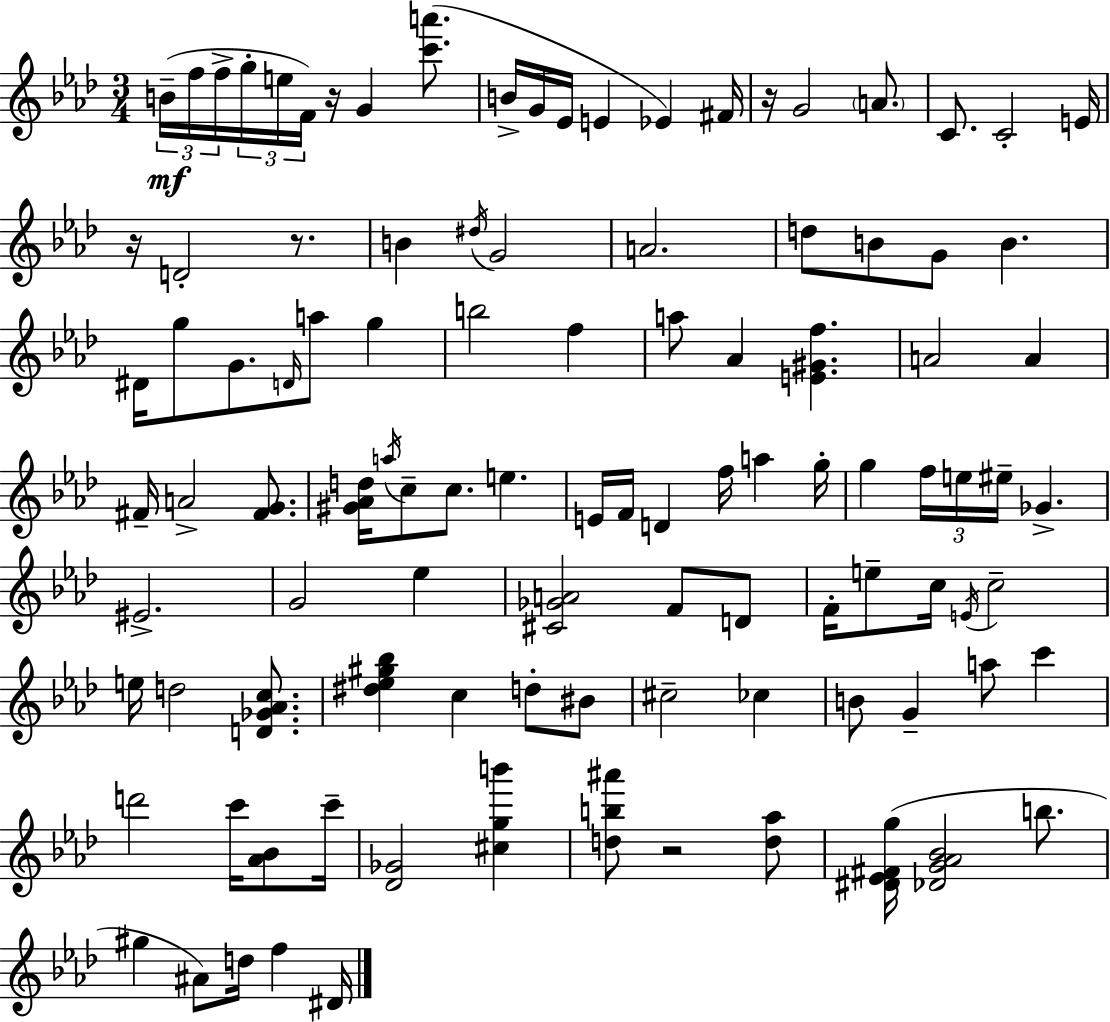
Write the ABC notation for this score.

X:1
T:
M:3/4
L:1/8
K:Ab
(3(!mf!!tenuto!=B/2 f/2 !accent!f/2 (3.g/2 =e/2 F/2) z/2 G2 ([c'=a']3/2 | !accent!=B/2 G/2 E/2 =E2 _E2) ^F/2 | z/2 G4 =A3/2 | C3/2 .C4 =E/2 |
z/2 .=D4 z3/2 | =B2 {/^d/2} G4 | =A6 | =d =B G =B3 |
^D/2 g G3/2 {=D/2} =a g2 | =b4 f2 | =a _A2 [=E^Gf]3 | =A4 =A2 |
!tenuto!^F/2 !accent!=A4 [^FG]3/2 | [^GA=d]/2 {/=a/2} !tenuto!c c3/2 =e3 | =E/2 F/2 =D2 f/2 =a2 .g/2 | g2 (3f/2 =e/2 !tenuto!^e/2 !accent!_G3 |
!accent!^E6 | G4 e2 | [^C_G=A]4 F =D | .F/2 !tenuto!=e c/2 {/=E/2} !tenuto!c4 |
=e/2 =d4 [=D_GAc]3/2 | [^de^gb]2 c2 .=d ^B | !tenuto!^c4 _c2 | =B !tenuto!G2 =a c'2 |
=d'4 c'/2 [AB] !tenuto!c'/2 | [D_G]4 [^c=g=b']2 | [=d=b^a'] z4 [=d_a] | ([^DE^Fg]/2 [_DGAB]4 =b3/2 |
^g2 ^A) =d/2 f2 ^D/2 |]